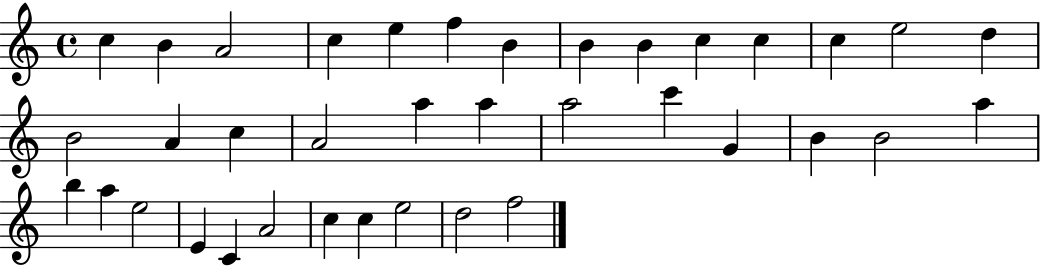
C5/q B4/q A4/h C5/q E5/q F5/q B4/q B4/q B4/q C5/q C5/q C5/q E5/h D5/q B4/h A4/q C5/q A4/h A5/q A5/q A5/h C6/q G4/q B4/q B4/h A5/q B5/q A5/q E5/h E4/q C4/q A4/h C5/q C5/q E5/h D5/h F5/h